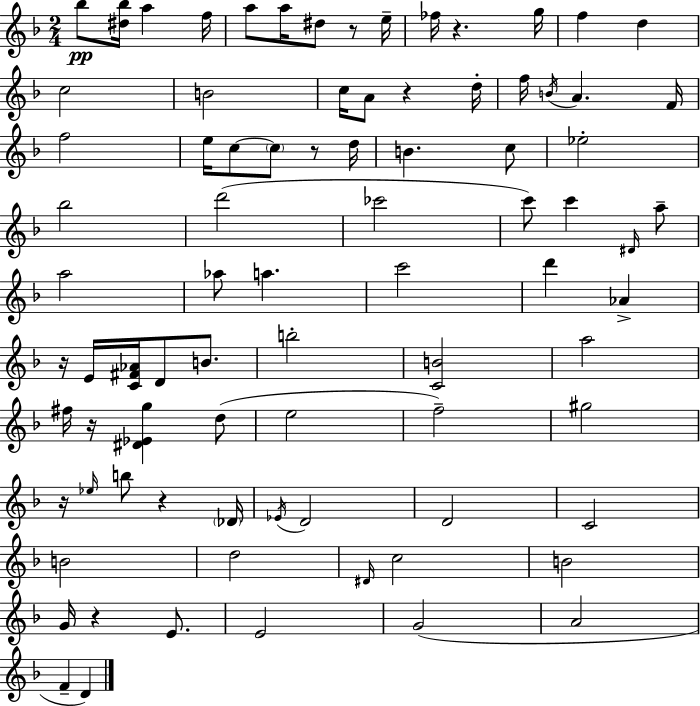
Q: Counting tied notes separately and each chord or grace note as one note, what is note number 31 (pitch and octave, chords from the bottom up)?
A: D6